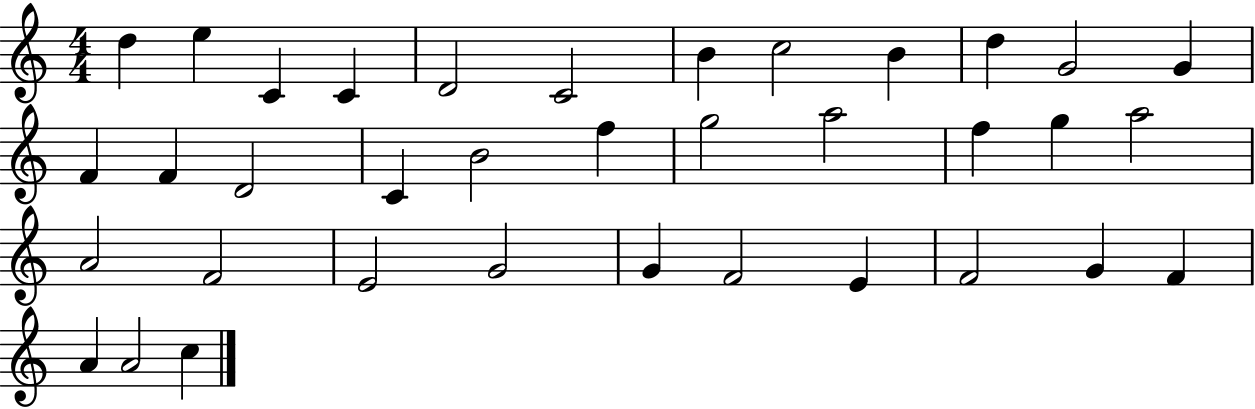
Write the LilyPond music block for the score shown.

{
  \clef treble
  \numericTimeSignature
  \time 4/4
  \key c \major
  d''4 e''4 c'4 c'4 | d'2 c'2 | b'4 c''2 b'4 | d''4 g'2 g'4 | \break f'4 f'4 d'2 | c'4 b'2 f''4 | g''2 a''2 | f''4 g''4 a''2 | \break a'2 f'2 | e'2 g'2 | g'4 f'2 e'4 | f'2 g'4 f'4 | \break a'4 a'2 c''4 | \bar "|."
}